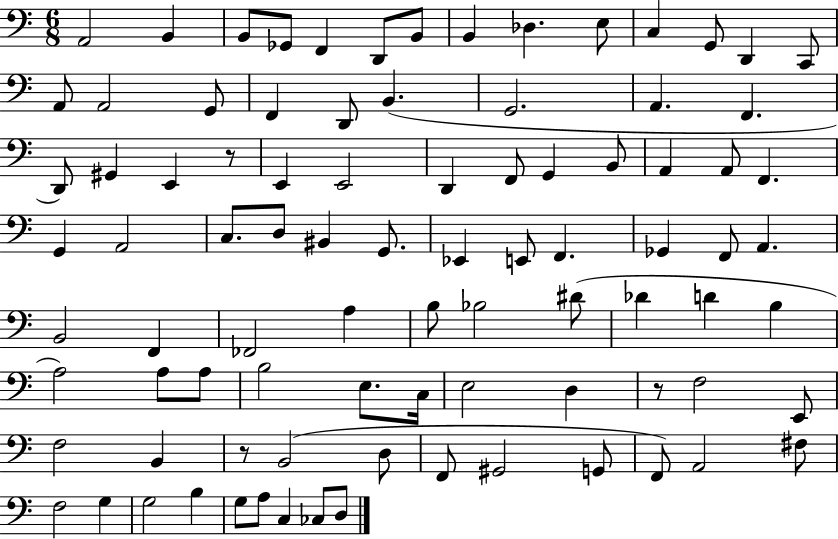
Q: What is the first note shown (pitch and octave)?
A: A2